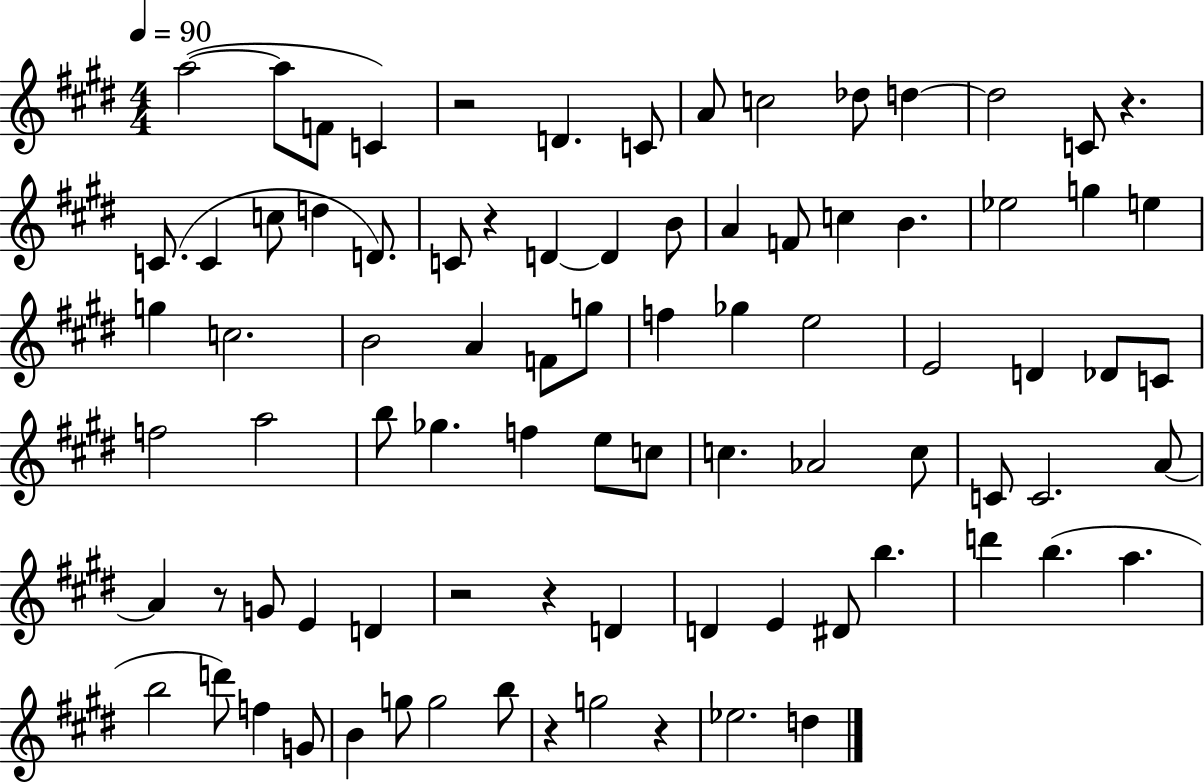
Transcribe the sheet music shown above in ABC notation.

X:1
T:
M:4/4
L:1/8
Q:1/4=90
K:E
(a4- a =F =C2) | z4 =D3 =C | A =c4 _d =d2- | =d4 =C z3 |
(=C3/2 =C2 =c =d2 =D3/2) | =C z2 =D2- =D2 B | A2 =F =c2 B3 | _e4 =g2 =e2 |
=g2 =c6 | B4 A2 =F =g | =f2 _g2 e4 | E4 =D2 _D =C |
=f4 a4 | b _g3 =f2 e =c | =c3 _A4 =c | =C =C6 A- |
A2 z =G E2 =D2 | z4 z2 =D2 | =D2 E2 ^D b3 | =d'2 (b3 a3 |
b4 =d') =f2 =G | B2 =g =g4 b | z2 =g4 z2 | _e6 =d2 |]